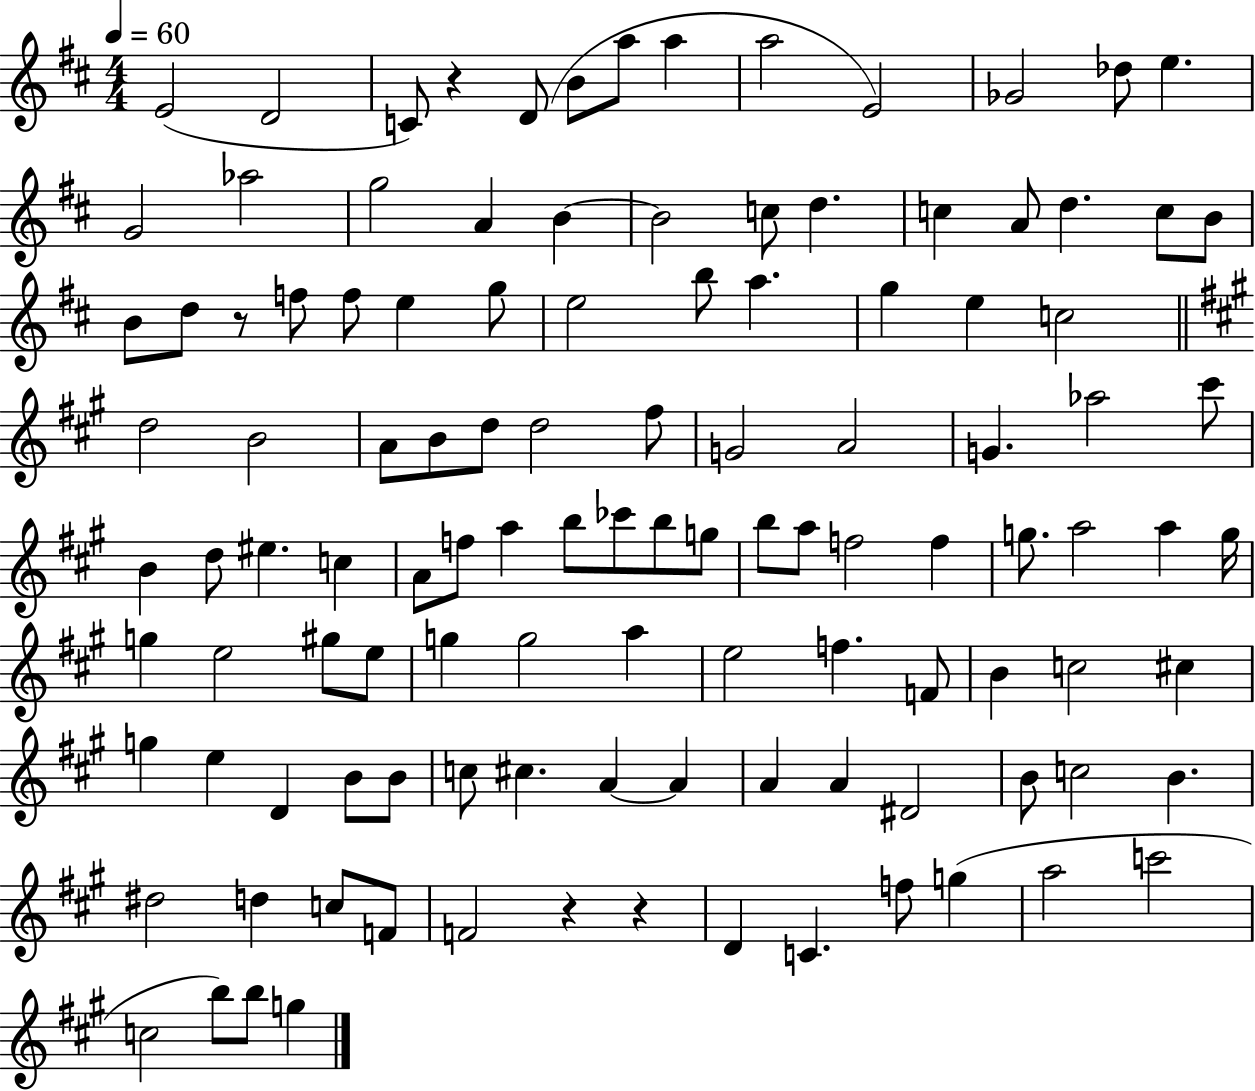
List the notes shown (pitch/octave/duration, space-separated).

E4/h D4/h C4/e R/q D4/e B4/e A5/e A5/q A5/h E4/h Gb4/h Db5/e E5/q. G4/h Ab5/h G5/h A4/q B4/q B4/h C5/e D5/q. C5/q A4/e D5/q. C5/e B4/e B4/e D5/e R/e F5/e F5/e E5/q G5/e E5/h B5/e A5/q. G5/q E5/q C5/h D5/h B4/h A4/e B4/e D5/e D5/h F#5/e G4/h A4/h G4/q. Ab5/h C#6/e B4/q D5/e E#5/q. C5/q A4/e F5/e A5/q B5/e Cb6/e B5/e G5/e B5/e A5/e F5/h F5/q G5/e. A5/h A5/q G5/s G5/q E5/h G#5/e E5/e G5/q G5/h A5/q E5/h F5/q. F4/e B4/q C5/h C#5/q G5/q E5/q D4/q B4/e B4/e C5/e C#5/q. A4/q A4/q A4/q A4/q D#4/h B4/e C5/h B4/q. D#5/h D5/q C5/e F4/e F4/h R/q R/q D4/q C4/q. F5/e G5/q A5/h C6/h C5/h B5/e B5/e G5/q